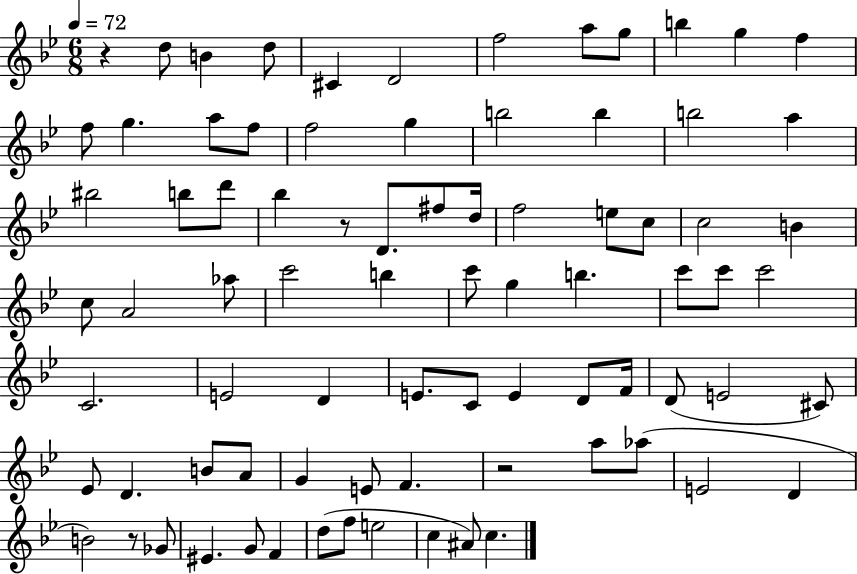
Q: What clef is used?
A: treble